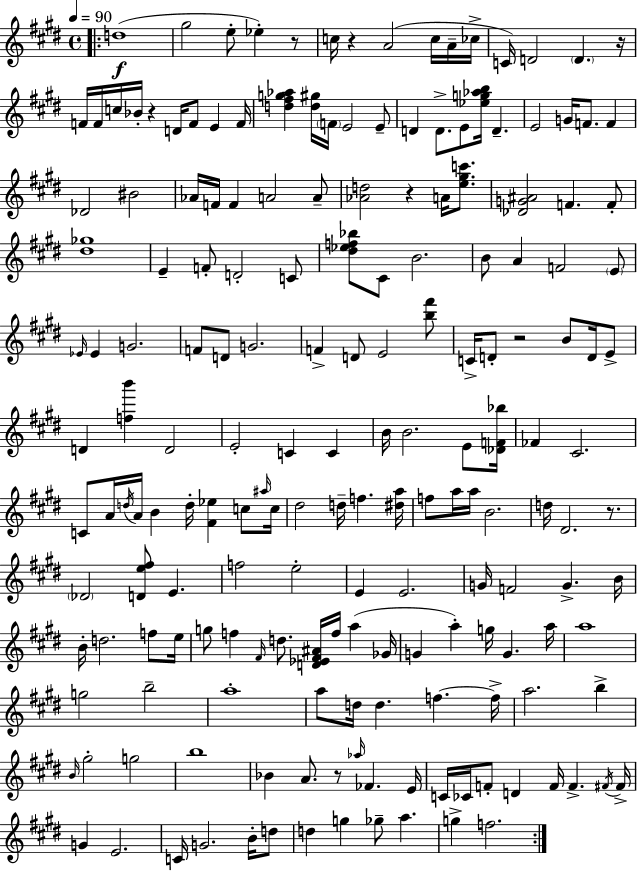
X:1
T:
M:C
L:1/8
Q:1/4=90
K:E
|: (!f!=d8 | g4 .e ._e2) z | =c/2 z2 (A4 =c/2 !tenuto!A/2 !accent!_c/2 | =C/2) =D4 =D3 z/2 |
=F/2 =F/2 =c/2 ._B/2 z2 =D/2 =F E2 =F/2 | [=df=g_a]2 [=d^g]/2 =F/2 E4 !tenuto!E | =D2 !accent!=D3/2 E [_e=g_ab]/2 !tenuto!=D3 | E4 =G/2 =F3/2 =F2 |
_D4 ^B4 | _A/2 =F/2 =F2 =A4 !tenuto!=A | [_A=d]4 z2 =A/2 [eg=c']3/2 | [_D=G^A]4 =F3 .=F |
[d_g]8 | !tenuto!E2 .=F .=D4 =C | [d_e=f_b] C =B6 | B A2 =F4 E |
{_E/2} _E2 =G6 | =F =D =G6 | !accent!=F2 =D E4 [b^f'] | !accent!=C/2 .=D z4 B =D/2 !accent!E |
=D2 [=fb']2 =D4 | .E4 =C2 =C2 | B/2 B6 E [_D=F_b]/2 | _F2 C6 |
=C A/2 {/=d/2} A/2 B2 .=d/2 [F_e]2 =c {^a/2} =c/2 | d4 !tenuto!=d/2 =f3 [^da]/2 | =f a/2 a/2 B6 | =d/2 ^D6 z3/2 |
_D4 [=Def] E3 | =f4 .e4 | E2 E6 | =G/2 =F4 !accent!=G3 B/2 |
.B/2 =d6 =f e/2 | =g =f2 {^F/2} =d3/2 [=D_E^F^A]/2 =f/2 (=a2 _G/2 | =G2 .a2) =g/2 =G3 a/2 | a8 |
=g4 !tenuto!b4 | .a8 | a =d/2 =d3 =f3- !accent!=f/2 | a6 !accent!b2 |
{B/2} .g4 =g4 | b8 | _B2 A3/2 z {_a/2} _F3 E/2 | =C/2 _C/2 .=F =D2 =F/2 !accent!=F3 {/^F/2} !accent!^F/2 |
=G2 E6 | =C/2 =G6 .B/2 =d | =d2 =g2 !tenuto!_g a3 | !accent!=g2 =f6 :|